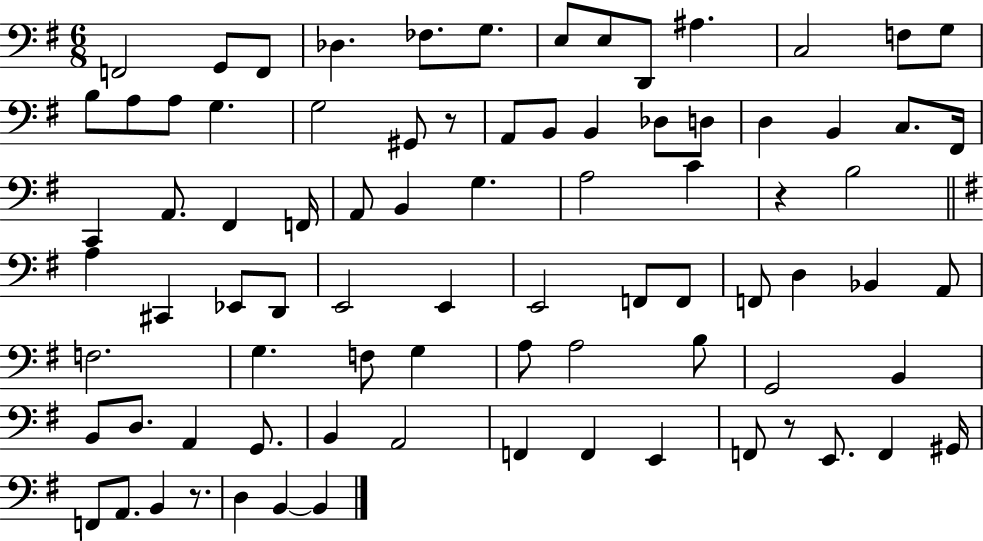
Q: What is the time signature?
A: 6/8